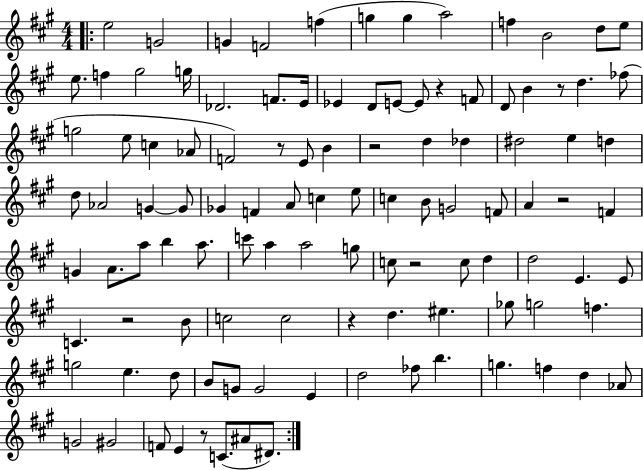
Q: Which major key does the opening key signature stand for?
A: A major